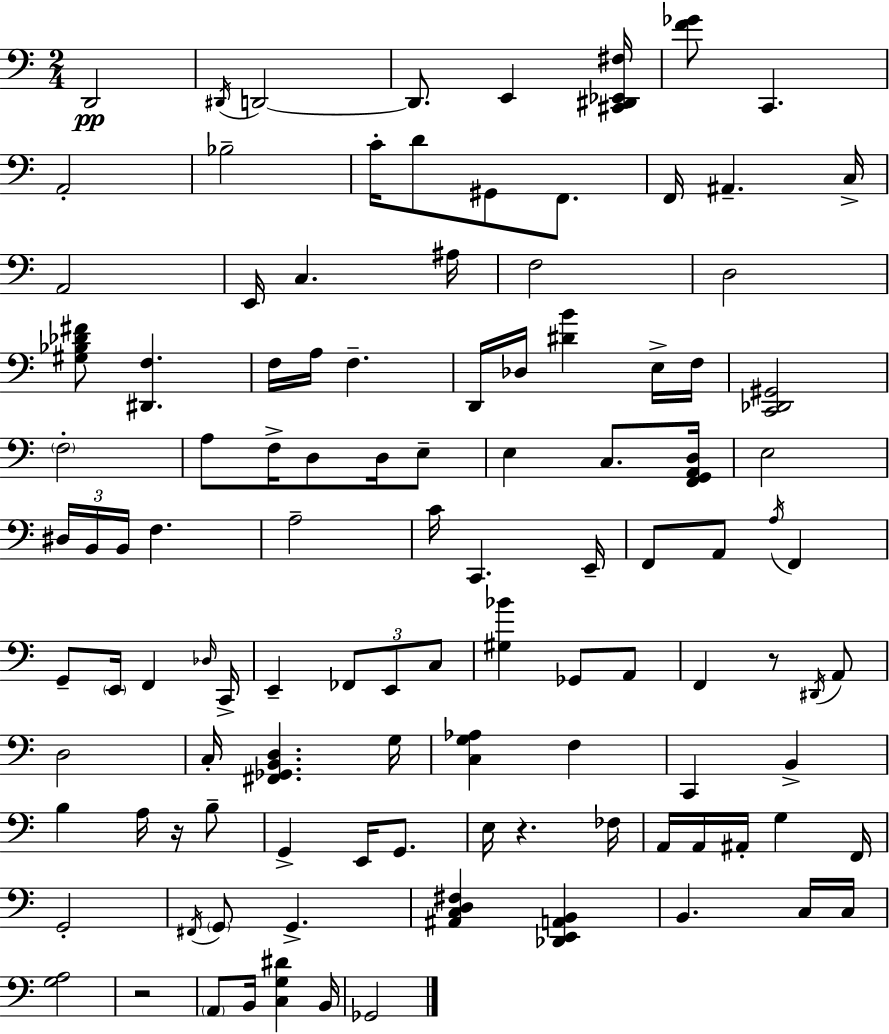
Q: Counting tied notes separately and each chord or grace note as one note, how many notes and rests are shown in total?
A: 111